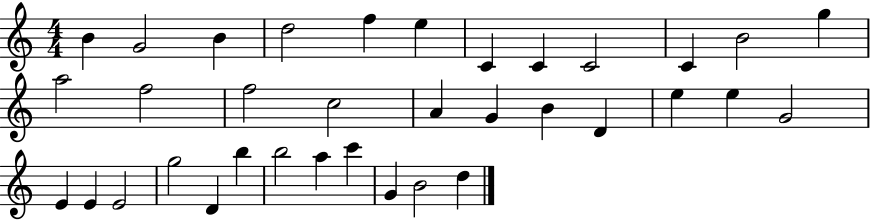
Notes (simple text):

B4/q G4/h B4/q D5/h F5/q E5/q C4/q C4/q C4/h C4/q B4/h G5/q A5/h F5/h F5/h C5/h A4/q G4/q B4/q D4/q E5/q E5/q G4/h E4/q E4/q E4/h G5/h D4/q B5/q B5/h A5/q C6/q G4/q B4/h D5/q